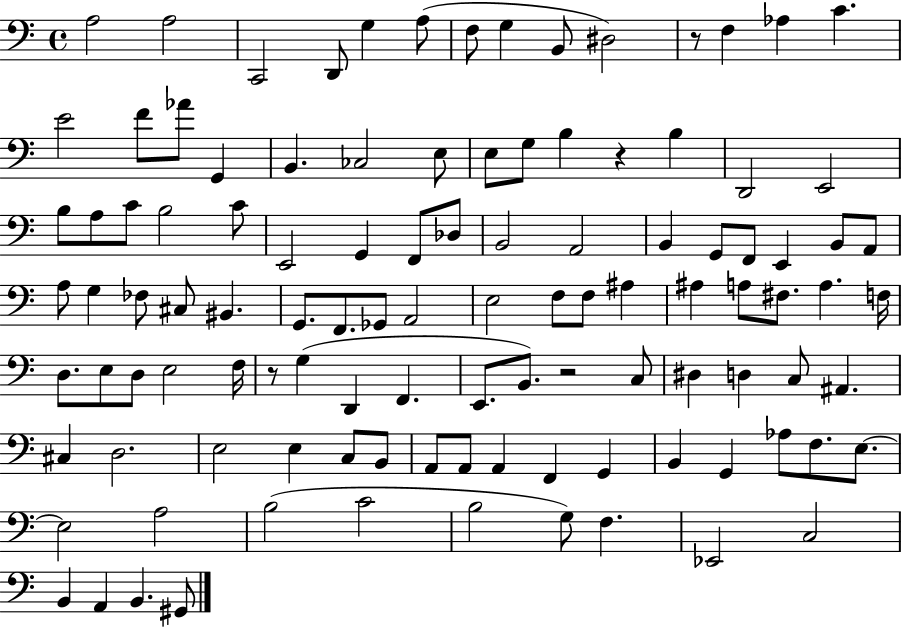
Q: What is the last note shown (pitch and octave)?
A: G#2